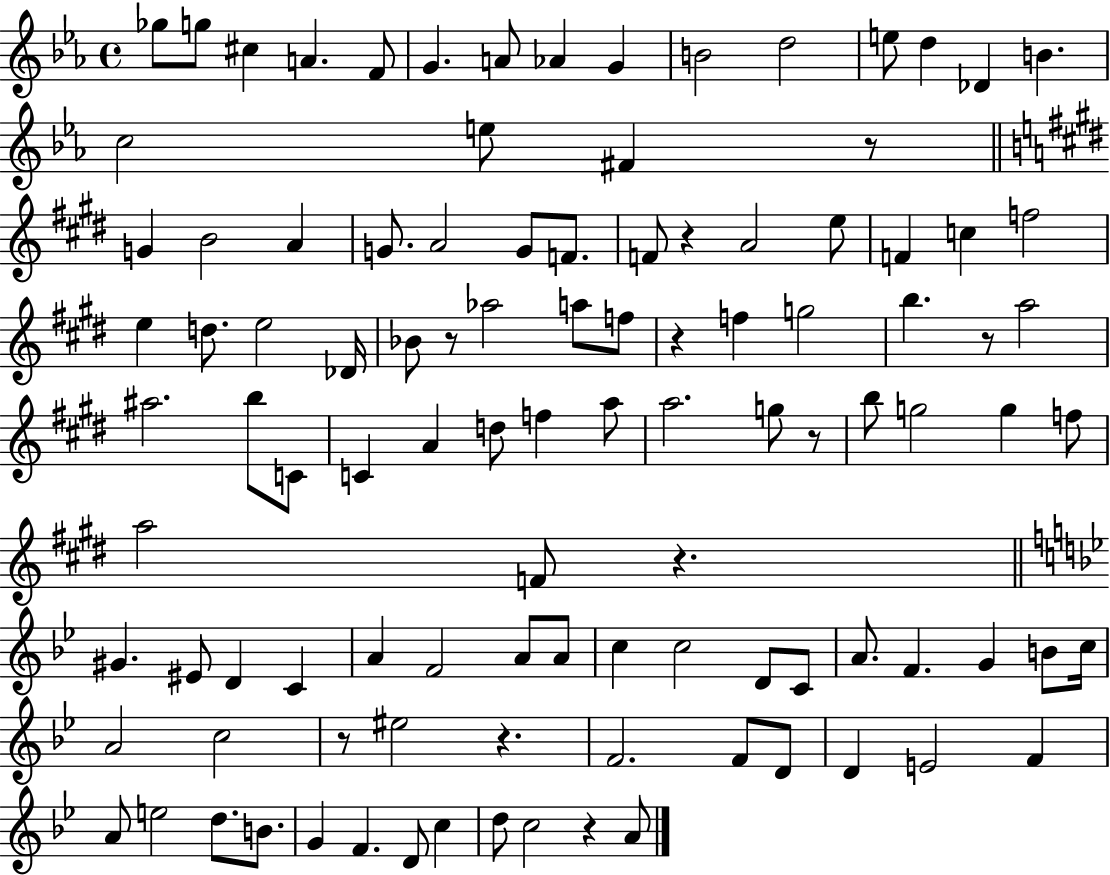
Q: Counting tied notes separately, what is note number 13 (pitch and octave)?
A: D5